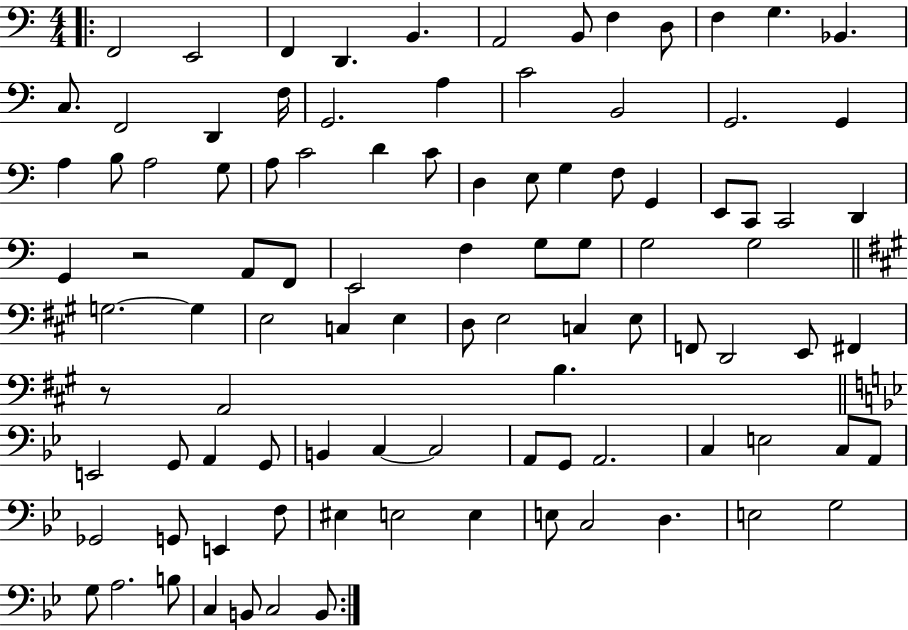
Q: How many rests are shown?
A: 2